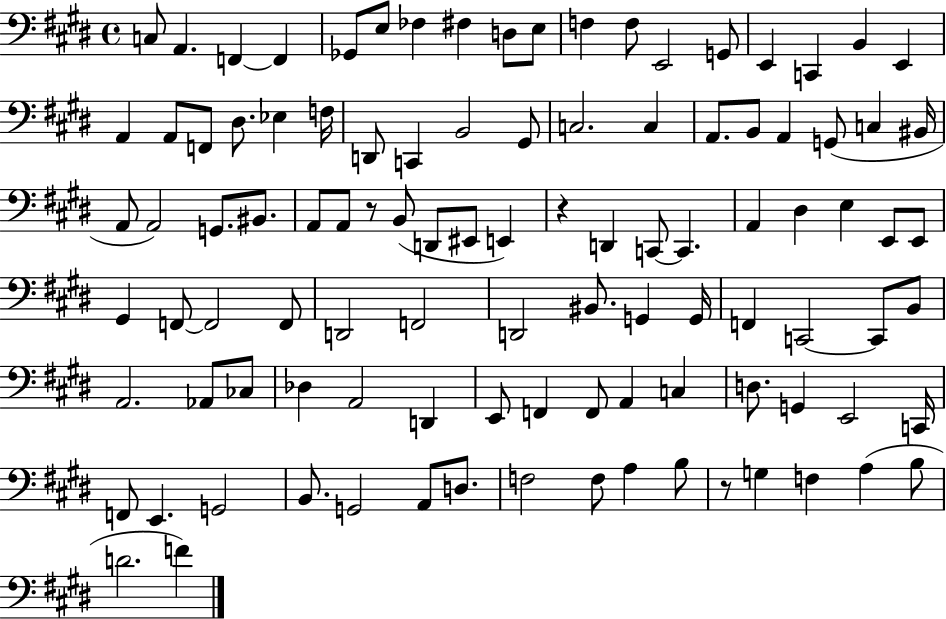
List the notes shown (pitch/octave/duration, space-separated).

C3/e A2/q. F2/q F2/q Gb2/e E3/e Fb3/q F#3/q D3/e E3/e F3/q F3/e E2/h G2/e E2/q C2/q B2/q E2/q A2/q A2/e F2/e D#3/e. Eb3/q F3/s D2/e C2/q B2/h G#2/e C3/h. C3/q A2/e. B2/e A2/q G2/e C3/q B#2/s A2/e A2/h G2/e. B#2/e. A2/e A2/e R/e B2/e D2/e E#2/e E2/q R/q D2/q C2/e C2/q. A2/q D#3/q E3/q E2/e E2/e G#2/q F2/e F2/h F2/e D2/h F2/h D2/h B#2/e. G2/q G2/s F2/q C2/h C2/e B2/e A2/h. Ab2/e Cb3/e Db3/q A2/h D2/q E2/e F2/q F2/e A2/q C3/q D3/e. G2/q E2/h C2/s F2/e E2/q. G2/h B2/e. G2/h A2/e D3/e. F3/h F3/e A3/q B3/e R/e G3/q F3/q A3/q B3/e D4/h. F4/q